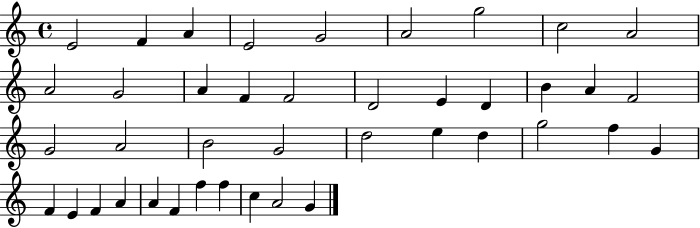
X:1
T:
M:C
L:1/8
K:C
E4 F2 A2 | E4 G4 | A4 g4 | c4 A4 |
A4 G4 | A2 F2 F4 | D4 E2 D2 | B2 A2 F4 |
G4 A4 | B4 G4 | d4 e2 d2 | g4 f2 G2 |
F2 E2 F2 A2 | A2 F2 f2 f2 | c2 A4 G2 |]